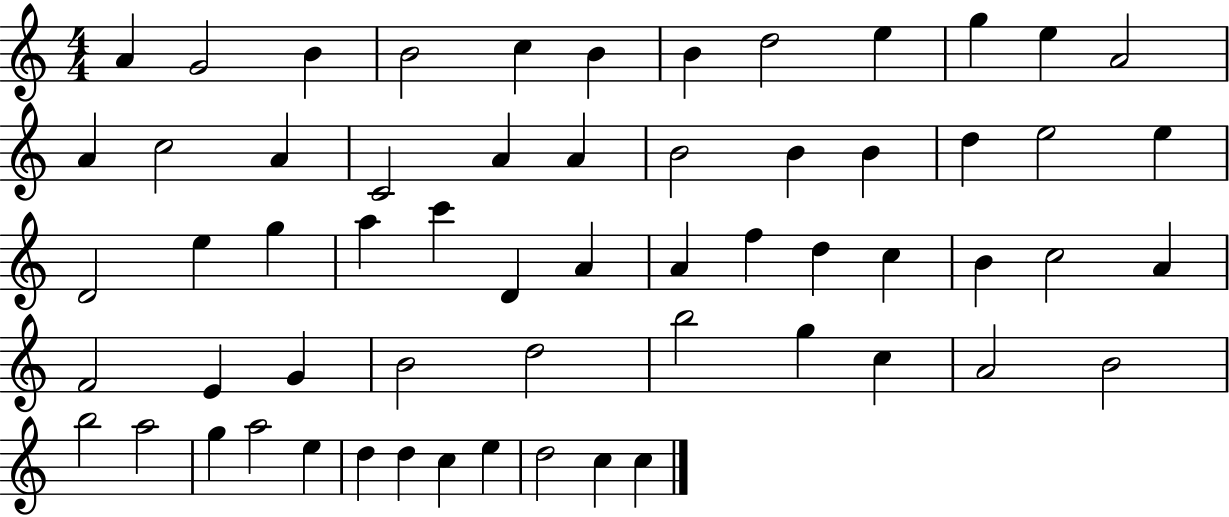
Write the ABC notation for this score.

X:1
T:
M:4/4
L:1/8
K:C
A2 G4 B2 | B4 c2 B2 | B2 d4 e2 | g2 e2 A4 |
A2 c4 A2 | C4 A2 A2 | B4 B2 B2 | d2 e4 e2 |
D4 e2 g2 | a2 c'2 D2 A2 | A2 f2 d2 c2 | B2 c4 A2 |
F4 E2 G2 | B4 d4 | b4 g2 c2 | A4 B4 |
b4 a4 | g2 a4 e2 | d2 d2 c2 e2 | d4 c2 c2 |]